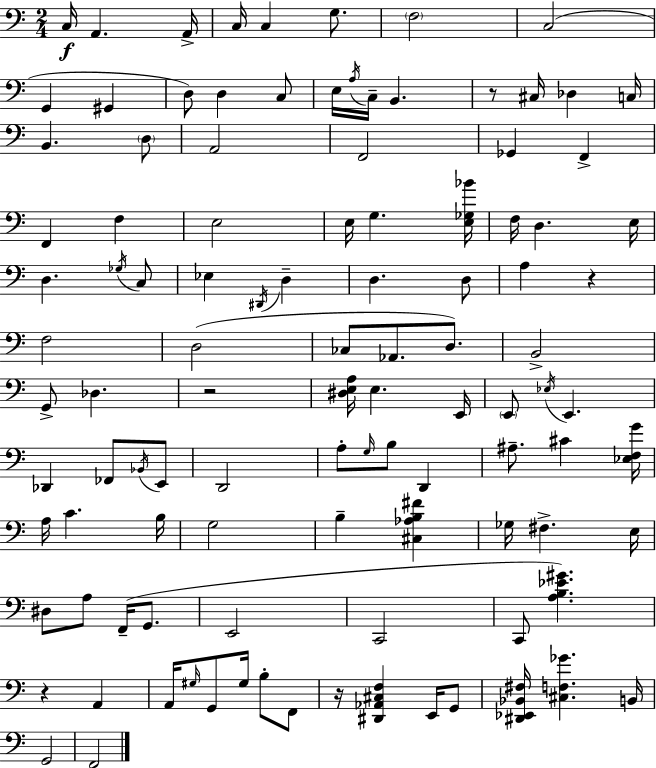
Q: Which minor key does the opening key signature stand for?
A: A minor